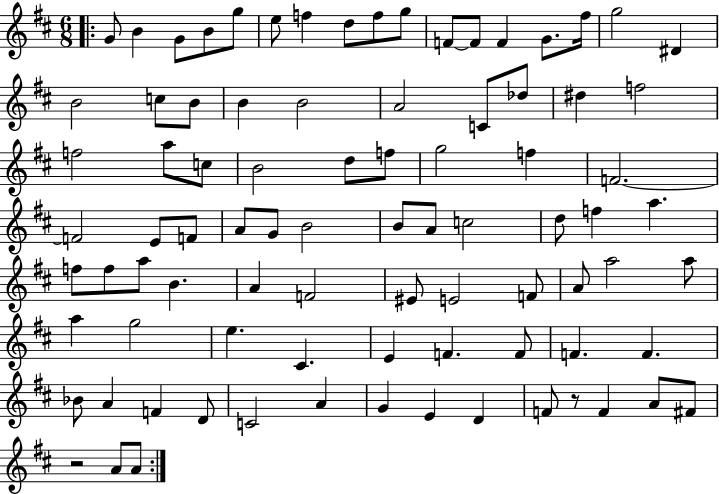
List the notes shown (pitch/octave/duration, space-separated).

G4/e B4/q G4/e B4/e G5/e E5/e F5/q D5/e F5/e G5/e F4/e F4/e F4/q G4/e. F#5/s G5/h D#4/q B4/h C5/e B4/e B4/q B4/h A4/h C4/e Db5/e D#5/q F5/h F5/h A5/e C5/e B4/h D5/e F5/e G5/h F5/q F4/h. F4/h E4/e F4/e A4/e G4/e B4/h B4/e A4/e C5/h D5/e F5/q A5/q. F5/e F5/e A5/e B4/q. A4/q F4/h E#4/e E4/h F4/e A4/e A5/h A5/e A5/q G5/h E5/q. C#4/q. E4/q F4/q. F4/e F4/q. F4/q. Bb4/e A4/q F4/q D4/e C4/h A4/q G4/q E4/q D4/q F4/e R/e F4/q A4/e F#4/e R/h A4/e A4/e